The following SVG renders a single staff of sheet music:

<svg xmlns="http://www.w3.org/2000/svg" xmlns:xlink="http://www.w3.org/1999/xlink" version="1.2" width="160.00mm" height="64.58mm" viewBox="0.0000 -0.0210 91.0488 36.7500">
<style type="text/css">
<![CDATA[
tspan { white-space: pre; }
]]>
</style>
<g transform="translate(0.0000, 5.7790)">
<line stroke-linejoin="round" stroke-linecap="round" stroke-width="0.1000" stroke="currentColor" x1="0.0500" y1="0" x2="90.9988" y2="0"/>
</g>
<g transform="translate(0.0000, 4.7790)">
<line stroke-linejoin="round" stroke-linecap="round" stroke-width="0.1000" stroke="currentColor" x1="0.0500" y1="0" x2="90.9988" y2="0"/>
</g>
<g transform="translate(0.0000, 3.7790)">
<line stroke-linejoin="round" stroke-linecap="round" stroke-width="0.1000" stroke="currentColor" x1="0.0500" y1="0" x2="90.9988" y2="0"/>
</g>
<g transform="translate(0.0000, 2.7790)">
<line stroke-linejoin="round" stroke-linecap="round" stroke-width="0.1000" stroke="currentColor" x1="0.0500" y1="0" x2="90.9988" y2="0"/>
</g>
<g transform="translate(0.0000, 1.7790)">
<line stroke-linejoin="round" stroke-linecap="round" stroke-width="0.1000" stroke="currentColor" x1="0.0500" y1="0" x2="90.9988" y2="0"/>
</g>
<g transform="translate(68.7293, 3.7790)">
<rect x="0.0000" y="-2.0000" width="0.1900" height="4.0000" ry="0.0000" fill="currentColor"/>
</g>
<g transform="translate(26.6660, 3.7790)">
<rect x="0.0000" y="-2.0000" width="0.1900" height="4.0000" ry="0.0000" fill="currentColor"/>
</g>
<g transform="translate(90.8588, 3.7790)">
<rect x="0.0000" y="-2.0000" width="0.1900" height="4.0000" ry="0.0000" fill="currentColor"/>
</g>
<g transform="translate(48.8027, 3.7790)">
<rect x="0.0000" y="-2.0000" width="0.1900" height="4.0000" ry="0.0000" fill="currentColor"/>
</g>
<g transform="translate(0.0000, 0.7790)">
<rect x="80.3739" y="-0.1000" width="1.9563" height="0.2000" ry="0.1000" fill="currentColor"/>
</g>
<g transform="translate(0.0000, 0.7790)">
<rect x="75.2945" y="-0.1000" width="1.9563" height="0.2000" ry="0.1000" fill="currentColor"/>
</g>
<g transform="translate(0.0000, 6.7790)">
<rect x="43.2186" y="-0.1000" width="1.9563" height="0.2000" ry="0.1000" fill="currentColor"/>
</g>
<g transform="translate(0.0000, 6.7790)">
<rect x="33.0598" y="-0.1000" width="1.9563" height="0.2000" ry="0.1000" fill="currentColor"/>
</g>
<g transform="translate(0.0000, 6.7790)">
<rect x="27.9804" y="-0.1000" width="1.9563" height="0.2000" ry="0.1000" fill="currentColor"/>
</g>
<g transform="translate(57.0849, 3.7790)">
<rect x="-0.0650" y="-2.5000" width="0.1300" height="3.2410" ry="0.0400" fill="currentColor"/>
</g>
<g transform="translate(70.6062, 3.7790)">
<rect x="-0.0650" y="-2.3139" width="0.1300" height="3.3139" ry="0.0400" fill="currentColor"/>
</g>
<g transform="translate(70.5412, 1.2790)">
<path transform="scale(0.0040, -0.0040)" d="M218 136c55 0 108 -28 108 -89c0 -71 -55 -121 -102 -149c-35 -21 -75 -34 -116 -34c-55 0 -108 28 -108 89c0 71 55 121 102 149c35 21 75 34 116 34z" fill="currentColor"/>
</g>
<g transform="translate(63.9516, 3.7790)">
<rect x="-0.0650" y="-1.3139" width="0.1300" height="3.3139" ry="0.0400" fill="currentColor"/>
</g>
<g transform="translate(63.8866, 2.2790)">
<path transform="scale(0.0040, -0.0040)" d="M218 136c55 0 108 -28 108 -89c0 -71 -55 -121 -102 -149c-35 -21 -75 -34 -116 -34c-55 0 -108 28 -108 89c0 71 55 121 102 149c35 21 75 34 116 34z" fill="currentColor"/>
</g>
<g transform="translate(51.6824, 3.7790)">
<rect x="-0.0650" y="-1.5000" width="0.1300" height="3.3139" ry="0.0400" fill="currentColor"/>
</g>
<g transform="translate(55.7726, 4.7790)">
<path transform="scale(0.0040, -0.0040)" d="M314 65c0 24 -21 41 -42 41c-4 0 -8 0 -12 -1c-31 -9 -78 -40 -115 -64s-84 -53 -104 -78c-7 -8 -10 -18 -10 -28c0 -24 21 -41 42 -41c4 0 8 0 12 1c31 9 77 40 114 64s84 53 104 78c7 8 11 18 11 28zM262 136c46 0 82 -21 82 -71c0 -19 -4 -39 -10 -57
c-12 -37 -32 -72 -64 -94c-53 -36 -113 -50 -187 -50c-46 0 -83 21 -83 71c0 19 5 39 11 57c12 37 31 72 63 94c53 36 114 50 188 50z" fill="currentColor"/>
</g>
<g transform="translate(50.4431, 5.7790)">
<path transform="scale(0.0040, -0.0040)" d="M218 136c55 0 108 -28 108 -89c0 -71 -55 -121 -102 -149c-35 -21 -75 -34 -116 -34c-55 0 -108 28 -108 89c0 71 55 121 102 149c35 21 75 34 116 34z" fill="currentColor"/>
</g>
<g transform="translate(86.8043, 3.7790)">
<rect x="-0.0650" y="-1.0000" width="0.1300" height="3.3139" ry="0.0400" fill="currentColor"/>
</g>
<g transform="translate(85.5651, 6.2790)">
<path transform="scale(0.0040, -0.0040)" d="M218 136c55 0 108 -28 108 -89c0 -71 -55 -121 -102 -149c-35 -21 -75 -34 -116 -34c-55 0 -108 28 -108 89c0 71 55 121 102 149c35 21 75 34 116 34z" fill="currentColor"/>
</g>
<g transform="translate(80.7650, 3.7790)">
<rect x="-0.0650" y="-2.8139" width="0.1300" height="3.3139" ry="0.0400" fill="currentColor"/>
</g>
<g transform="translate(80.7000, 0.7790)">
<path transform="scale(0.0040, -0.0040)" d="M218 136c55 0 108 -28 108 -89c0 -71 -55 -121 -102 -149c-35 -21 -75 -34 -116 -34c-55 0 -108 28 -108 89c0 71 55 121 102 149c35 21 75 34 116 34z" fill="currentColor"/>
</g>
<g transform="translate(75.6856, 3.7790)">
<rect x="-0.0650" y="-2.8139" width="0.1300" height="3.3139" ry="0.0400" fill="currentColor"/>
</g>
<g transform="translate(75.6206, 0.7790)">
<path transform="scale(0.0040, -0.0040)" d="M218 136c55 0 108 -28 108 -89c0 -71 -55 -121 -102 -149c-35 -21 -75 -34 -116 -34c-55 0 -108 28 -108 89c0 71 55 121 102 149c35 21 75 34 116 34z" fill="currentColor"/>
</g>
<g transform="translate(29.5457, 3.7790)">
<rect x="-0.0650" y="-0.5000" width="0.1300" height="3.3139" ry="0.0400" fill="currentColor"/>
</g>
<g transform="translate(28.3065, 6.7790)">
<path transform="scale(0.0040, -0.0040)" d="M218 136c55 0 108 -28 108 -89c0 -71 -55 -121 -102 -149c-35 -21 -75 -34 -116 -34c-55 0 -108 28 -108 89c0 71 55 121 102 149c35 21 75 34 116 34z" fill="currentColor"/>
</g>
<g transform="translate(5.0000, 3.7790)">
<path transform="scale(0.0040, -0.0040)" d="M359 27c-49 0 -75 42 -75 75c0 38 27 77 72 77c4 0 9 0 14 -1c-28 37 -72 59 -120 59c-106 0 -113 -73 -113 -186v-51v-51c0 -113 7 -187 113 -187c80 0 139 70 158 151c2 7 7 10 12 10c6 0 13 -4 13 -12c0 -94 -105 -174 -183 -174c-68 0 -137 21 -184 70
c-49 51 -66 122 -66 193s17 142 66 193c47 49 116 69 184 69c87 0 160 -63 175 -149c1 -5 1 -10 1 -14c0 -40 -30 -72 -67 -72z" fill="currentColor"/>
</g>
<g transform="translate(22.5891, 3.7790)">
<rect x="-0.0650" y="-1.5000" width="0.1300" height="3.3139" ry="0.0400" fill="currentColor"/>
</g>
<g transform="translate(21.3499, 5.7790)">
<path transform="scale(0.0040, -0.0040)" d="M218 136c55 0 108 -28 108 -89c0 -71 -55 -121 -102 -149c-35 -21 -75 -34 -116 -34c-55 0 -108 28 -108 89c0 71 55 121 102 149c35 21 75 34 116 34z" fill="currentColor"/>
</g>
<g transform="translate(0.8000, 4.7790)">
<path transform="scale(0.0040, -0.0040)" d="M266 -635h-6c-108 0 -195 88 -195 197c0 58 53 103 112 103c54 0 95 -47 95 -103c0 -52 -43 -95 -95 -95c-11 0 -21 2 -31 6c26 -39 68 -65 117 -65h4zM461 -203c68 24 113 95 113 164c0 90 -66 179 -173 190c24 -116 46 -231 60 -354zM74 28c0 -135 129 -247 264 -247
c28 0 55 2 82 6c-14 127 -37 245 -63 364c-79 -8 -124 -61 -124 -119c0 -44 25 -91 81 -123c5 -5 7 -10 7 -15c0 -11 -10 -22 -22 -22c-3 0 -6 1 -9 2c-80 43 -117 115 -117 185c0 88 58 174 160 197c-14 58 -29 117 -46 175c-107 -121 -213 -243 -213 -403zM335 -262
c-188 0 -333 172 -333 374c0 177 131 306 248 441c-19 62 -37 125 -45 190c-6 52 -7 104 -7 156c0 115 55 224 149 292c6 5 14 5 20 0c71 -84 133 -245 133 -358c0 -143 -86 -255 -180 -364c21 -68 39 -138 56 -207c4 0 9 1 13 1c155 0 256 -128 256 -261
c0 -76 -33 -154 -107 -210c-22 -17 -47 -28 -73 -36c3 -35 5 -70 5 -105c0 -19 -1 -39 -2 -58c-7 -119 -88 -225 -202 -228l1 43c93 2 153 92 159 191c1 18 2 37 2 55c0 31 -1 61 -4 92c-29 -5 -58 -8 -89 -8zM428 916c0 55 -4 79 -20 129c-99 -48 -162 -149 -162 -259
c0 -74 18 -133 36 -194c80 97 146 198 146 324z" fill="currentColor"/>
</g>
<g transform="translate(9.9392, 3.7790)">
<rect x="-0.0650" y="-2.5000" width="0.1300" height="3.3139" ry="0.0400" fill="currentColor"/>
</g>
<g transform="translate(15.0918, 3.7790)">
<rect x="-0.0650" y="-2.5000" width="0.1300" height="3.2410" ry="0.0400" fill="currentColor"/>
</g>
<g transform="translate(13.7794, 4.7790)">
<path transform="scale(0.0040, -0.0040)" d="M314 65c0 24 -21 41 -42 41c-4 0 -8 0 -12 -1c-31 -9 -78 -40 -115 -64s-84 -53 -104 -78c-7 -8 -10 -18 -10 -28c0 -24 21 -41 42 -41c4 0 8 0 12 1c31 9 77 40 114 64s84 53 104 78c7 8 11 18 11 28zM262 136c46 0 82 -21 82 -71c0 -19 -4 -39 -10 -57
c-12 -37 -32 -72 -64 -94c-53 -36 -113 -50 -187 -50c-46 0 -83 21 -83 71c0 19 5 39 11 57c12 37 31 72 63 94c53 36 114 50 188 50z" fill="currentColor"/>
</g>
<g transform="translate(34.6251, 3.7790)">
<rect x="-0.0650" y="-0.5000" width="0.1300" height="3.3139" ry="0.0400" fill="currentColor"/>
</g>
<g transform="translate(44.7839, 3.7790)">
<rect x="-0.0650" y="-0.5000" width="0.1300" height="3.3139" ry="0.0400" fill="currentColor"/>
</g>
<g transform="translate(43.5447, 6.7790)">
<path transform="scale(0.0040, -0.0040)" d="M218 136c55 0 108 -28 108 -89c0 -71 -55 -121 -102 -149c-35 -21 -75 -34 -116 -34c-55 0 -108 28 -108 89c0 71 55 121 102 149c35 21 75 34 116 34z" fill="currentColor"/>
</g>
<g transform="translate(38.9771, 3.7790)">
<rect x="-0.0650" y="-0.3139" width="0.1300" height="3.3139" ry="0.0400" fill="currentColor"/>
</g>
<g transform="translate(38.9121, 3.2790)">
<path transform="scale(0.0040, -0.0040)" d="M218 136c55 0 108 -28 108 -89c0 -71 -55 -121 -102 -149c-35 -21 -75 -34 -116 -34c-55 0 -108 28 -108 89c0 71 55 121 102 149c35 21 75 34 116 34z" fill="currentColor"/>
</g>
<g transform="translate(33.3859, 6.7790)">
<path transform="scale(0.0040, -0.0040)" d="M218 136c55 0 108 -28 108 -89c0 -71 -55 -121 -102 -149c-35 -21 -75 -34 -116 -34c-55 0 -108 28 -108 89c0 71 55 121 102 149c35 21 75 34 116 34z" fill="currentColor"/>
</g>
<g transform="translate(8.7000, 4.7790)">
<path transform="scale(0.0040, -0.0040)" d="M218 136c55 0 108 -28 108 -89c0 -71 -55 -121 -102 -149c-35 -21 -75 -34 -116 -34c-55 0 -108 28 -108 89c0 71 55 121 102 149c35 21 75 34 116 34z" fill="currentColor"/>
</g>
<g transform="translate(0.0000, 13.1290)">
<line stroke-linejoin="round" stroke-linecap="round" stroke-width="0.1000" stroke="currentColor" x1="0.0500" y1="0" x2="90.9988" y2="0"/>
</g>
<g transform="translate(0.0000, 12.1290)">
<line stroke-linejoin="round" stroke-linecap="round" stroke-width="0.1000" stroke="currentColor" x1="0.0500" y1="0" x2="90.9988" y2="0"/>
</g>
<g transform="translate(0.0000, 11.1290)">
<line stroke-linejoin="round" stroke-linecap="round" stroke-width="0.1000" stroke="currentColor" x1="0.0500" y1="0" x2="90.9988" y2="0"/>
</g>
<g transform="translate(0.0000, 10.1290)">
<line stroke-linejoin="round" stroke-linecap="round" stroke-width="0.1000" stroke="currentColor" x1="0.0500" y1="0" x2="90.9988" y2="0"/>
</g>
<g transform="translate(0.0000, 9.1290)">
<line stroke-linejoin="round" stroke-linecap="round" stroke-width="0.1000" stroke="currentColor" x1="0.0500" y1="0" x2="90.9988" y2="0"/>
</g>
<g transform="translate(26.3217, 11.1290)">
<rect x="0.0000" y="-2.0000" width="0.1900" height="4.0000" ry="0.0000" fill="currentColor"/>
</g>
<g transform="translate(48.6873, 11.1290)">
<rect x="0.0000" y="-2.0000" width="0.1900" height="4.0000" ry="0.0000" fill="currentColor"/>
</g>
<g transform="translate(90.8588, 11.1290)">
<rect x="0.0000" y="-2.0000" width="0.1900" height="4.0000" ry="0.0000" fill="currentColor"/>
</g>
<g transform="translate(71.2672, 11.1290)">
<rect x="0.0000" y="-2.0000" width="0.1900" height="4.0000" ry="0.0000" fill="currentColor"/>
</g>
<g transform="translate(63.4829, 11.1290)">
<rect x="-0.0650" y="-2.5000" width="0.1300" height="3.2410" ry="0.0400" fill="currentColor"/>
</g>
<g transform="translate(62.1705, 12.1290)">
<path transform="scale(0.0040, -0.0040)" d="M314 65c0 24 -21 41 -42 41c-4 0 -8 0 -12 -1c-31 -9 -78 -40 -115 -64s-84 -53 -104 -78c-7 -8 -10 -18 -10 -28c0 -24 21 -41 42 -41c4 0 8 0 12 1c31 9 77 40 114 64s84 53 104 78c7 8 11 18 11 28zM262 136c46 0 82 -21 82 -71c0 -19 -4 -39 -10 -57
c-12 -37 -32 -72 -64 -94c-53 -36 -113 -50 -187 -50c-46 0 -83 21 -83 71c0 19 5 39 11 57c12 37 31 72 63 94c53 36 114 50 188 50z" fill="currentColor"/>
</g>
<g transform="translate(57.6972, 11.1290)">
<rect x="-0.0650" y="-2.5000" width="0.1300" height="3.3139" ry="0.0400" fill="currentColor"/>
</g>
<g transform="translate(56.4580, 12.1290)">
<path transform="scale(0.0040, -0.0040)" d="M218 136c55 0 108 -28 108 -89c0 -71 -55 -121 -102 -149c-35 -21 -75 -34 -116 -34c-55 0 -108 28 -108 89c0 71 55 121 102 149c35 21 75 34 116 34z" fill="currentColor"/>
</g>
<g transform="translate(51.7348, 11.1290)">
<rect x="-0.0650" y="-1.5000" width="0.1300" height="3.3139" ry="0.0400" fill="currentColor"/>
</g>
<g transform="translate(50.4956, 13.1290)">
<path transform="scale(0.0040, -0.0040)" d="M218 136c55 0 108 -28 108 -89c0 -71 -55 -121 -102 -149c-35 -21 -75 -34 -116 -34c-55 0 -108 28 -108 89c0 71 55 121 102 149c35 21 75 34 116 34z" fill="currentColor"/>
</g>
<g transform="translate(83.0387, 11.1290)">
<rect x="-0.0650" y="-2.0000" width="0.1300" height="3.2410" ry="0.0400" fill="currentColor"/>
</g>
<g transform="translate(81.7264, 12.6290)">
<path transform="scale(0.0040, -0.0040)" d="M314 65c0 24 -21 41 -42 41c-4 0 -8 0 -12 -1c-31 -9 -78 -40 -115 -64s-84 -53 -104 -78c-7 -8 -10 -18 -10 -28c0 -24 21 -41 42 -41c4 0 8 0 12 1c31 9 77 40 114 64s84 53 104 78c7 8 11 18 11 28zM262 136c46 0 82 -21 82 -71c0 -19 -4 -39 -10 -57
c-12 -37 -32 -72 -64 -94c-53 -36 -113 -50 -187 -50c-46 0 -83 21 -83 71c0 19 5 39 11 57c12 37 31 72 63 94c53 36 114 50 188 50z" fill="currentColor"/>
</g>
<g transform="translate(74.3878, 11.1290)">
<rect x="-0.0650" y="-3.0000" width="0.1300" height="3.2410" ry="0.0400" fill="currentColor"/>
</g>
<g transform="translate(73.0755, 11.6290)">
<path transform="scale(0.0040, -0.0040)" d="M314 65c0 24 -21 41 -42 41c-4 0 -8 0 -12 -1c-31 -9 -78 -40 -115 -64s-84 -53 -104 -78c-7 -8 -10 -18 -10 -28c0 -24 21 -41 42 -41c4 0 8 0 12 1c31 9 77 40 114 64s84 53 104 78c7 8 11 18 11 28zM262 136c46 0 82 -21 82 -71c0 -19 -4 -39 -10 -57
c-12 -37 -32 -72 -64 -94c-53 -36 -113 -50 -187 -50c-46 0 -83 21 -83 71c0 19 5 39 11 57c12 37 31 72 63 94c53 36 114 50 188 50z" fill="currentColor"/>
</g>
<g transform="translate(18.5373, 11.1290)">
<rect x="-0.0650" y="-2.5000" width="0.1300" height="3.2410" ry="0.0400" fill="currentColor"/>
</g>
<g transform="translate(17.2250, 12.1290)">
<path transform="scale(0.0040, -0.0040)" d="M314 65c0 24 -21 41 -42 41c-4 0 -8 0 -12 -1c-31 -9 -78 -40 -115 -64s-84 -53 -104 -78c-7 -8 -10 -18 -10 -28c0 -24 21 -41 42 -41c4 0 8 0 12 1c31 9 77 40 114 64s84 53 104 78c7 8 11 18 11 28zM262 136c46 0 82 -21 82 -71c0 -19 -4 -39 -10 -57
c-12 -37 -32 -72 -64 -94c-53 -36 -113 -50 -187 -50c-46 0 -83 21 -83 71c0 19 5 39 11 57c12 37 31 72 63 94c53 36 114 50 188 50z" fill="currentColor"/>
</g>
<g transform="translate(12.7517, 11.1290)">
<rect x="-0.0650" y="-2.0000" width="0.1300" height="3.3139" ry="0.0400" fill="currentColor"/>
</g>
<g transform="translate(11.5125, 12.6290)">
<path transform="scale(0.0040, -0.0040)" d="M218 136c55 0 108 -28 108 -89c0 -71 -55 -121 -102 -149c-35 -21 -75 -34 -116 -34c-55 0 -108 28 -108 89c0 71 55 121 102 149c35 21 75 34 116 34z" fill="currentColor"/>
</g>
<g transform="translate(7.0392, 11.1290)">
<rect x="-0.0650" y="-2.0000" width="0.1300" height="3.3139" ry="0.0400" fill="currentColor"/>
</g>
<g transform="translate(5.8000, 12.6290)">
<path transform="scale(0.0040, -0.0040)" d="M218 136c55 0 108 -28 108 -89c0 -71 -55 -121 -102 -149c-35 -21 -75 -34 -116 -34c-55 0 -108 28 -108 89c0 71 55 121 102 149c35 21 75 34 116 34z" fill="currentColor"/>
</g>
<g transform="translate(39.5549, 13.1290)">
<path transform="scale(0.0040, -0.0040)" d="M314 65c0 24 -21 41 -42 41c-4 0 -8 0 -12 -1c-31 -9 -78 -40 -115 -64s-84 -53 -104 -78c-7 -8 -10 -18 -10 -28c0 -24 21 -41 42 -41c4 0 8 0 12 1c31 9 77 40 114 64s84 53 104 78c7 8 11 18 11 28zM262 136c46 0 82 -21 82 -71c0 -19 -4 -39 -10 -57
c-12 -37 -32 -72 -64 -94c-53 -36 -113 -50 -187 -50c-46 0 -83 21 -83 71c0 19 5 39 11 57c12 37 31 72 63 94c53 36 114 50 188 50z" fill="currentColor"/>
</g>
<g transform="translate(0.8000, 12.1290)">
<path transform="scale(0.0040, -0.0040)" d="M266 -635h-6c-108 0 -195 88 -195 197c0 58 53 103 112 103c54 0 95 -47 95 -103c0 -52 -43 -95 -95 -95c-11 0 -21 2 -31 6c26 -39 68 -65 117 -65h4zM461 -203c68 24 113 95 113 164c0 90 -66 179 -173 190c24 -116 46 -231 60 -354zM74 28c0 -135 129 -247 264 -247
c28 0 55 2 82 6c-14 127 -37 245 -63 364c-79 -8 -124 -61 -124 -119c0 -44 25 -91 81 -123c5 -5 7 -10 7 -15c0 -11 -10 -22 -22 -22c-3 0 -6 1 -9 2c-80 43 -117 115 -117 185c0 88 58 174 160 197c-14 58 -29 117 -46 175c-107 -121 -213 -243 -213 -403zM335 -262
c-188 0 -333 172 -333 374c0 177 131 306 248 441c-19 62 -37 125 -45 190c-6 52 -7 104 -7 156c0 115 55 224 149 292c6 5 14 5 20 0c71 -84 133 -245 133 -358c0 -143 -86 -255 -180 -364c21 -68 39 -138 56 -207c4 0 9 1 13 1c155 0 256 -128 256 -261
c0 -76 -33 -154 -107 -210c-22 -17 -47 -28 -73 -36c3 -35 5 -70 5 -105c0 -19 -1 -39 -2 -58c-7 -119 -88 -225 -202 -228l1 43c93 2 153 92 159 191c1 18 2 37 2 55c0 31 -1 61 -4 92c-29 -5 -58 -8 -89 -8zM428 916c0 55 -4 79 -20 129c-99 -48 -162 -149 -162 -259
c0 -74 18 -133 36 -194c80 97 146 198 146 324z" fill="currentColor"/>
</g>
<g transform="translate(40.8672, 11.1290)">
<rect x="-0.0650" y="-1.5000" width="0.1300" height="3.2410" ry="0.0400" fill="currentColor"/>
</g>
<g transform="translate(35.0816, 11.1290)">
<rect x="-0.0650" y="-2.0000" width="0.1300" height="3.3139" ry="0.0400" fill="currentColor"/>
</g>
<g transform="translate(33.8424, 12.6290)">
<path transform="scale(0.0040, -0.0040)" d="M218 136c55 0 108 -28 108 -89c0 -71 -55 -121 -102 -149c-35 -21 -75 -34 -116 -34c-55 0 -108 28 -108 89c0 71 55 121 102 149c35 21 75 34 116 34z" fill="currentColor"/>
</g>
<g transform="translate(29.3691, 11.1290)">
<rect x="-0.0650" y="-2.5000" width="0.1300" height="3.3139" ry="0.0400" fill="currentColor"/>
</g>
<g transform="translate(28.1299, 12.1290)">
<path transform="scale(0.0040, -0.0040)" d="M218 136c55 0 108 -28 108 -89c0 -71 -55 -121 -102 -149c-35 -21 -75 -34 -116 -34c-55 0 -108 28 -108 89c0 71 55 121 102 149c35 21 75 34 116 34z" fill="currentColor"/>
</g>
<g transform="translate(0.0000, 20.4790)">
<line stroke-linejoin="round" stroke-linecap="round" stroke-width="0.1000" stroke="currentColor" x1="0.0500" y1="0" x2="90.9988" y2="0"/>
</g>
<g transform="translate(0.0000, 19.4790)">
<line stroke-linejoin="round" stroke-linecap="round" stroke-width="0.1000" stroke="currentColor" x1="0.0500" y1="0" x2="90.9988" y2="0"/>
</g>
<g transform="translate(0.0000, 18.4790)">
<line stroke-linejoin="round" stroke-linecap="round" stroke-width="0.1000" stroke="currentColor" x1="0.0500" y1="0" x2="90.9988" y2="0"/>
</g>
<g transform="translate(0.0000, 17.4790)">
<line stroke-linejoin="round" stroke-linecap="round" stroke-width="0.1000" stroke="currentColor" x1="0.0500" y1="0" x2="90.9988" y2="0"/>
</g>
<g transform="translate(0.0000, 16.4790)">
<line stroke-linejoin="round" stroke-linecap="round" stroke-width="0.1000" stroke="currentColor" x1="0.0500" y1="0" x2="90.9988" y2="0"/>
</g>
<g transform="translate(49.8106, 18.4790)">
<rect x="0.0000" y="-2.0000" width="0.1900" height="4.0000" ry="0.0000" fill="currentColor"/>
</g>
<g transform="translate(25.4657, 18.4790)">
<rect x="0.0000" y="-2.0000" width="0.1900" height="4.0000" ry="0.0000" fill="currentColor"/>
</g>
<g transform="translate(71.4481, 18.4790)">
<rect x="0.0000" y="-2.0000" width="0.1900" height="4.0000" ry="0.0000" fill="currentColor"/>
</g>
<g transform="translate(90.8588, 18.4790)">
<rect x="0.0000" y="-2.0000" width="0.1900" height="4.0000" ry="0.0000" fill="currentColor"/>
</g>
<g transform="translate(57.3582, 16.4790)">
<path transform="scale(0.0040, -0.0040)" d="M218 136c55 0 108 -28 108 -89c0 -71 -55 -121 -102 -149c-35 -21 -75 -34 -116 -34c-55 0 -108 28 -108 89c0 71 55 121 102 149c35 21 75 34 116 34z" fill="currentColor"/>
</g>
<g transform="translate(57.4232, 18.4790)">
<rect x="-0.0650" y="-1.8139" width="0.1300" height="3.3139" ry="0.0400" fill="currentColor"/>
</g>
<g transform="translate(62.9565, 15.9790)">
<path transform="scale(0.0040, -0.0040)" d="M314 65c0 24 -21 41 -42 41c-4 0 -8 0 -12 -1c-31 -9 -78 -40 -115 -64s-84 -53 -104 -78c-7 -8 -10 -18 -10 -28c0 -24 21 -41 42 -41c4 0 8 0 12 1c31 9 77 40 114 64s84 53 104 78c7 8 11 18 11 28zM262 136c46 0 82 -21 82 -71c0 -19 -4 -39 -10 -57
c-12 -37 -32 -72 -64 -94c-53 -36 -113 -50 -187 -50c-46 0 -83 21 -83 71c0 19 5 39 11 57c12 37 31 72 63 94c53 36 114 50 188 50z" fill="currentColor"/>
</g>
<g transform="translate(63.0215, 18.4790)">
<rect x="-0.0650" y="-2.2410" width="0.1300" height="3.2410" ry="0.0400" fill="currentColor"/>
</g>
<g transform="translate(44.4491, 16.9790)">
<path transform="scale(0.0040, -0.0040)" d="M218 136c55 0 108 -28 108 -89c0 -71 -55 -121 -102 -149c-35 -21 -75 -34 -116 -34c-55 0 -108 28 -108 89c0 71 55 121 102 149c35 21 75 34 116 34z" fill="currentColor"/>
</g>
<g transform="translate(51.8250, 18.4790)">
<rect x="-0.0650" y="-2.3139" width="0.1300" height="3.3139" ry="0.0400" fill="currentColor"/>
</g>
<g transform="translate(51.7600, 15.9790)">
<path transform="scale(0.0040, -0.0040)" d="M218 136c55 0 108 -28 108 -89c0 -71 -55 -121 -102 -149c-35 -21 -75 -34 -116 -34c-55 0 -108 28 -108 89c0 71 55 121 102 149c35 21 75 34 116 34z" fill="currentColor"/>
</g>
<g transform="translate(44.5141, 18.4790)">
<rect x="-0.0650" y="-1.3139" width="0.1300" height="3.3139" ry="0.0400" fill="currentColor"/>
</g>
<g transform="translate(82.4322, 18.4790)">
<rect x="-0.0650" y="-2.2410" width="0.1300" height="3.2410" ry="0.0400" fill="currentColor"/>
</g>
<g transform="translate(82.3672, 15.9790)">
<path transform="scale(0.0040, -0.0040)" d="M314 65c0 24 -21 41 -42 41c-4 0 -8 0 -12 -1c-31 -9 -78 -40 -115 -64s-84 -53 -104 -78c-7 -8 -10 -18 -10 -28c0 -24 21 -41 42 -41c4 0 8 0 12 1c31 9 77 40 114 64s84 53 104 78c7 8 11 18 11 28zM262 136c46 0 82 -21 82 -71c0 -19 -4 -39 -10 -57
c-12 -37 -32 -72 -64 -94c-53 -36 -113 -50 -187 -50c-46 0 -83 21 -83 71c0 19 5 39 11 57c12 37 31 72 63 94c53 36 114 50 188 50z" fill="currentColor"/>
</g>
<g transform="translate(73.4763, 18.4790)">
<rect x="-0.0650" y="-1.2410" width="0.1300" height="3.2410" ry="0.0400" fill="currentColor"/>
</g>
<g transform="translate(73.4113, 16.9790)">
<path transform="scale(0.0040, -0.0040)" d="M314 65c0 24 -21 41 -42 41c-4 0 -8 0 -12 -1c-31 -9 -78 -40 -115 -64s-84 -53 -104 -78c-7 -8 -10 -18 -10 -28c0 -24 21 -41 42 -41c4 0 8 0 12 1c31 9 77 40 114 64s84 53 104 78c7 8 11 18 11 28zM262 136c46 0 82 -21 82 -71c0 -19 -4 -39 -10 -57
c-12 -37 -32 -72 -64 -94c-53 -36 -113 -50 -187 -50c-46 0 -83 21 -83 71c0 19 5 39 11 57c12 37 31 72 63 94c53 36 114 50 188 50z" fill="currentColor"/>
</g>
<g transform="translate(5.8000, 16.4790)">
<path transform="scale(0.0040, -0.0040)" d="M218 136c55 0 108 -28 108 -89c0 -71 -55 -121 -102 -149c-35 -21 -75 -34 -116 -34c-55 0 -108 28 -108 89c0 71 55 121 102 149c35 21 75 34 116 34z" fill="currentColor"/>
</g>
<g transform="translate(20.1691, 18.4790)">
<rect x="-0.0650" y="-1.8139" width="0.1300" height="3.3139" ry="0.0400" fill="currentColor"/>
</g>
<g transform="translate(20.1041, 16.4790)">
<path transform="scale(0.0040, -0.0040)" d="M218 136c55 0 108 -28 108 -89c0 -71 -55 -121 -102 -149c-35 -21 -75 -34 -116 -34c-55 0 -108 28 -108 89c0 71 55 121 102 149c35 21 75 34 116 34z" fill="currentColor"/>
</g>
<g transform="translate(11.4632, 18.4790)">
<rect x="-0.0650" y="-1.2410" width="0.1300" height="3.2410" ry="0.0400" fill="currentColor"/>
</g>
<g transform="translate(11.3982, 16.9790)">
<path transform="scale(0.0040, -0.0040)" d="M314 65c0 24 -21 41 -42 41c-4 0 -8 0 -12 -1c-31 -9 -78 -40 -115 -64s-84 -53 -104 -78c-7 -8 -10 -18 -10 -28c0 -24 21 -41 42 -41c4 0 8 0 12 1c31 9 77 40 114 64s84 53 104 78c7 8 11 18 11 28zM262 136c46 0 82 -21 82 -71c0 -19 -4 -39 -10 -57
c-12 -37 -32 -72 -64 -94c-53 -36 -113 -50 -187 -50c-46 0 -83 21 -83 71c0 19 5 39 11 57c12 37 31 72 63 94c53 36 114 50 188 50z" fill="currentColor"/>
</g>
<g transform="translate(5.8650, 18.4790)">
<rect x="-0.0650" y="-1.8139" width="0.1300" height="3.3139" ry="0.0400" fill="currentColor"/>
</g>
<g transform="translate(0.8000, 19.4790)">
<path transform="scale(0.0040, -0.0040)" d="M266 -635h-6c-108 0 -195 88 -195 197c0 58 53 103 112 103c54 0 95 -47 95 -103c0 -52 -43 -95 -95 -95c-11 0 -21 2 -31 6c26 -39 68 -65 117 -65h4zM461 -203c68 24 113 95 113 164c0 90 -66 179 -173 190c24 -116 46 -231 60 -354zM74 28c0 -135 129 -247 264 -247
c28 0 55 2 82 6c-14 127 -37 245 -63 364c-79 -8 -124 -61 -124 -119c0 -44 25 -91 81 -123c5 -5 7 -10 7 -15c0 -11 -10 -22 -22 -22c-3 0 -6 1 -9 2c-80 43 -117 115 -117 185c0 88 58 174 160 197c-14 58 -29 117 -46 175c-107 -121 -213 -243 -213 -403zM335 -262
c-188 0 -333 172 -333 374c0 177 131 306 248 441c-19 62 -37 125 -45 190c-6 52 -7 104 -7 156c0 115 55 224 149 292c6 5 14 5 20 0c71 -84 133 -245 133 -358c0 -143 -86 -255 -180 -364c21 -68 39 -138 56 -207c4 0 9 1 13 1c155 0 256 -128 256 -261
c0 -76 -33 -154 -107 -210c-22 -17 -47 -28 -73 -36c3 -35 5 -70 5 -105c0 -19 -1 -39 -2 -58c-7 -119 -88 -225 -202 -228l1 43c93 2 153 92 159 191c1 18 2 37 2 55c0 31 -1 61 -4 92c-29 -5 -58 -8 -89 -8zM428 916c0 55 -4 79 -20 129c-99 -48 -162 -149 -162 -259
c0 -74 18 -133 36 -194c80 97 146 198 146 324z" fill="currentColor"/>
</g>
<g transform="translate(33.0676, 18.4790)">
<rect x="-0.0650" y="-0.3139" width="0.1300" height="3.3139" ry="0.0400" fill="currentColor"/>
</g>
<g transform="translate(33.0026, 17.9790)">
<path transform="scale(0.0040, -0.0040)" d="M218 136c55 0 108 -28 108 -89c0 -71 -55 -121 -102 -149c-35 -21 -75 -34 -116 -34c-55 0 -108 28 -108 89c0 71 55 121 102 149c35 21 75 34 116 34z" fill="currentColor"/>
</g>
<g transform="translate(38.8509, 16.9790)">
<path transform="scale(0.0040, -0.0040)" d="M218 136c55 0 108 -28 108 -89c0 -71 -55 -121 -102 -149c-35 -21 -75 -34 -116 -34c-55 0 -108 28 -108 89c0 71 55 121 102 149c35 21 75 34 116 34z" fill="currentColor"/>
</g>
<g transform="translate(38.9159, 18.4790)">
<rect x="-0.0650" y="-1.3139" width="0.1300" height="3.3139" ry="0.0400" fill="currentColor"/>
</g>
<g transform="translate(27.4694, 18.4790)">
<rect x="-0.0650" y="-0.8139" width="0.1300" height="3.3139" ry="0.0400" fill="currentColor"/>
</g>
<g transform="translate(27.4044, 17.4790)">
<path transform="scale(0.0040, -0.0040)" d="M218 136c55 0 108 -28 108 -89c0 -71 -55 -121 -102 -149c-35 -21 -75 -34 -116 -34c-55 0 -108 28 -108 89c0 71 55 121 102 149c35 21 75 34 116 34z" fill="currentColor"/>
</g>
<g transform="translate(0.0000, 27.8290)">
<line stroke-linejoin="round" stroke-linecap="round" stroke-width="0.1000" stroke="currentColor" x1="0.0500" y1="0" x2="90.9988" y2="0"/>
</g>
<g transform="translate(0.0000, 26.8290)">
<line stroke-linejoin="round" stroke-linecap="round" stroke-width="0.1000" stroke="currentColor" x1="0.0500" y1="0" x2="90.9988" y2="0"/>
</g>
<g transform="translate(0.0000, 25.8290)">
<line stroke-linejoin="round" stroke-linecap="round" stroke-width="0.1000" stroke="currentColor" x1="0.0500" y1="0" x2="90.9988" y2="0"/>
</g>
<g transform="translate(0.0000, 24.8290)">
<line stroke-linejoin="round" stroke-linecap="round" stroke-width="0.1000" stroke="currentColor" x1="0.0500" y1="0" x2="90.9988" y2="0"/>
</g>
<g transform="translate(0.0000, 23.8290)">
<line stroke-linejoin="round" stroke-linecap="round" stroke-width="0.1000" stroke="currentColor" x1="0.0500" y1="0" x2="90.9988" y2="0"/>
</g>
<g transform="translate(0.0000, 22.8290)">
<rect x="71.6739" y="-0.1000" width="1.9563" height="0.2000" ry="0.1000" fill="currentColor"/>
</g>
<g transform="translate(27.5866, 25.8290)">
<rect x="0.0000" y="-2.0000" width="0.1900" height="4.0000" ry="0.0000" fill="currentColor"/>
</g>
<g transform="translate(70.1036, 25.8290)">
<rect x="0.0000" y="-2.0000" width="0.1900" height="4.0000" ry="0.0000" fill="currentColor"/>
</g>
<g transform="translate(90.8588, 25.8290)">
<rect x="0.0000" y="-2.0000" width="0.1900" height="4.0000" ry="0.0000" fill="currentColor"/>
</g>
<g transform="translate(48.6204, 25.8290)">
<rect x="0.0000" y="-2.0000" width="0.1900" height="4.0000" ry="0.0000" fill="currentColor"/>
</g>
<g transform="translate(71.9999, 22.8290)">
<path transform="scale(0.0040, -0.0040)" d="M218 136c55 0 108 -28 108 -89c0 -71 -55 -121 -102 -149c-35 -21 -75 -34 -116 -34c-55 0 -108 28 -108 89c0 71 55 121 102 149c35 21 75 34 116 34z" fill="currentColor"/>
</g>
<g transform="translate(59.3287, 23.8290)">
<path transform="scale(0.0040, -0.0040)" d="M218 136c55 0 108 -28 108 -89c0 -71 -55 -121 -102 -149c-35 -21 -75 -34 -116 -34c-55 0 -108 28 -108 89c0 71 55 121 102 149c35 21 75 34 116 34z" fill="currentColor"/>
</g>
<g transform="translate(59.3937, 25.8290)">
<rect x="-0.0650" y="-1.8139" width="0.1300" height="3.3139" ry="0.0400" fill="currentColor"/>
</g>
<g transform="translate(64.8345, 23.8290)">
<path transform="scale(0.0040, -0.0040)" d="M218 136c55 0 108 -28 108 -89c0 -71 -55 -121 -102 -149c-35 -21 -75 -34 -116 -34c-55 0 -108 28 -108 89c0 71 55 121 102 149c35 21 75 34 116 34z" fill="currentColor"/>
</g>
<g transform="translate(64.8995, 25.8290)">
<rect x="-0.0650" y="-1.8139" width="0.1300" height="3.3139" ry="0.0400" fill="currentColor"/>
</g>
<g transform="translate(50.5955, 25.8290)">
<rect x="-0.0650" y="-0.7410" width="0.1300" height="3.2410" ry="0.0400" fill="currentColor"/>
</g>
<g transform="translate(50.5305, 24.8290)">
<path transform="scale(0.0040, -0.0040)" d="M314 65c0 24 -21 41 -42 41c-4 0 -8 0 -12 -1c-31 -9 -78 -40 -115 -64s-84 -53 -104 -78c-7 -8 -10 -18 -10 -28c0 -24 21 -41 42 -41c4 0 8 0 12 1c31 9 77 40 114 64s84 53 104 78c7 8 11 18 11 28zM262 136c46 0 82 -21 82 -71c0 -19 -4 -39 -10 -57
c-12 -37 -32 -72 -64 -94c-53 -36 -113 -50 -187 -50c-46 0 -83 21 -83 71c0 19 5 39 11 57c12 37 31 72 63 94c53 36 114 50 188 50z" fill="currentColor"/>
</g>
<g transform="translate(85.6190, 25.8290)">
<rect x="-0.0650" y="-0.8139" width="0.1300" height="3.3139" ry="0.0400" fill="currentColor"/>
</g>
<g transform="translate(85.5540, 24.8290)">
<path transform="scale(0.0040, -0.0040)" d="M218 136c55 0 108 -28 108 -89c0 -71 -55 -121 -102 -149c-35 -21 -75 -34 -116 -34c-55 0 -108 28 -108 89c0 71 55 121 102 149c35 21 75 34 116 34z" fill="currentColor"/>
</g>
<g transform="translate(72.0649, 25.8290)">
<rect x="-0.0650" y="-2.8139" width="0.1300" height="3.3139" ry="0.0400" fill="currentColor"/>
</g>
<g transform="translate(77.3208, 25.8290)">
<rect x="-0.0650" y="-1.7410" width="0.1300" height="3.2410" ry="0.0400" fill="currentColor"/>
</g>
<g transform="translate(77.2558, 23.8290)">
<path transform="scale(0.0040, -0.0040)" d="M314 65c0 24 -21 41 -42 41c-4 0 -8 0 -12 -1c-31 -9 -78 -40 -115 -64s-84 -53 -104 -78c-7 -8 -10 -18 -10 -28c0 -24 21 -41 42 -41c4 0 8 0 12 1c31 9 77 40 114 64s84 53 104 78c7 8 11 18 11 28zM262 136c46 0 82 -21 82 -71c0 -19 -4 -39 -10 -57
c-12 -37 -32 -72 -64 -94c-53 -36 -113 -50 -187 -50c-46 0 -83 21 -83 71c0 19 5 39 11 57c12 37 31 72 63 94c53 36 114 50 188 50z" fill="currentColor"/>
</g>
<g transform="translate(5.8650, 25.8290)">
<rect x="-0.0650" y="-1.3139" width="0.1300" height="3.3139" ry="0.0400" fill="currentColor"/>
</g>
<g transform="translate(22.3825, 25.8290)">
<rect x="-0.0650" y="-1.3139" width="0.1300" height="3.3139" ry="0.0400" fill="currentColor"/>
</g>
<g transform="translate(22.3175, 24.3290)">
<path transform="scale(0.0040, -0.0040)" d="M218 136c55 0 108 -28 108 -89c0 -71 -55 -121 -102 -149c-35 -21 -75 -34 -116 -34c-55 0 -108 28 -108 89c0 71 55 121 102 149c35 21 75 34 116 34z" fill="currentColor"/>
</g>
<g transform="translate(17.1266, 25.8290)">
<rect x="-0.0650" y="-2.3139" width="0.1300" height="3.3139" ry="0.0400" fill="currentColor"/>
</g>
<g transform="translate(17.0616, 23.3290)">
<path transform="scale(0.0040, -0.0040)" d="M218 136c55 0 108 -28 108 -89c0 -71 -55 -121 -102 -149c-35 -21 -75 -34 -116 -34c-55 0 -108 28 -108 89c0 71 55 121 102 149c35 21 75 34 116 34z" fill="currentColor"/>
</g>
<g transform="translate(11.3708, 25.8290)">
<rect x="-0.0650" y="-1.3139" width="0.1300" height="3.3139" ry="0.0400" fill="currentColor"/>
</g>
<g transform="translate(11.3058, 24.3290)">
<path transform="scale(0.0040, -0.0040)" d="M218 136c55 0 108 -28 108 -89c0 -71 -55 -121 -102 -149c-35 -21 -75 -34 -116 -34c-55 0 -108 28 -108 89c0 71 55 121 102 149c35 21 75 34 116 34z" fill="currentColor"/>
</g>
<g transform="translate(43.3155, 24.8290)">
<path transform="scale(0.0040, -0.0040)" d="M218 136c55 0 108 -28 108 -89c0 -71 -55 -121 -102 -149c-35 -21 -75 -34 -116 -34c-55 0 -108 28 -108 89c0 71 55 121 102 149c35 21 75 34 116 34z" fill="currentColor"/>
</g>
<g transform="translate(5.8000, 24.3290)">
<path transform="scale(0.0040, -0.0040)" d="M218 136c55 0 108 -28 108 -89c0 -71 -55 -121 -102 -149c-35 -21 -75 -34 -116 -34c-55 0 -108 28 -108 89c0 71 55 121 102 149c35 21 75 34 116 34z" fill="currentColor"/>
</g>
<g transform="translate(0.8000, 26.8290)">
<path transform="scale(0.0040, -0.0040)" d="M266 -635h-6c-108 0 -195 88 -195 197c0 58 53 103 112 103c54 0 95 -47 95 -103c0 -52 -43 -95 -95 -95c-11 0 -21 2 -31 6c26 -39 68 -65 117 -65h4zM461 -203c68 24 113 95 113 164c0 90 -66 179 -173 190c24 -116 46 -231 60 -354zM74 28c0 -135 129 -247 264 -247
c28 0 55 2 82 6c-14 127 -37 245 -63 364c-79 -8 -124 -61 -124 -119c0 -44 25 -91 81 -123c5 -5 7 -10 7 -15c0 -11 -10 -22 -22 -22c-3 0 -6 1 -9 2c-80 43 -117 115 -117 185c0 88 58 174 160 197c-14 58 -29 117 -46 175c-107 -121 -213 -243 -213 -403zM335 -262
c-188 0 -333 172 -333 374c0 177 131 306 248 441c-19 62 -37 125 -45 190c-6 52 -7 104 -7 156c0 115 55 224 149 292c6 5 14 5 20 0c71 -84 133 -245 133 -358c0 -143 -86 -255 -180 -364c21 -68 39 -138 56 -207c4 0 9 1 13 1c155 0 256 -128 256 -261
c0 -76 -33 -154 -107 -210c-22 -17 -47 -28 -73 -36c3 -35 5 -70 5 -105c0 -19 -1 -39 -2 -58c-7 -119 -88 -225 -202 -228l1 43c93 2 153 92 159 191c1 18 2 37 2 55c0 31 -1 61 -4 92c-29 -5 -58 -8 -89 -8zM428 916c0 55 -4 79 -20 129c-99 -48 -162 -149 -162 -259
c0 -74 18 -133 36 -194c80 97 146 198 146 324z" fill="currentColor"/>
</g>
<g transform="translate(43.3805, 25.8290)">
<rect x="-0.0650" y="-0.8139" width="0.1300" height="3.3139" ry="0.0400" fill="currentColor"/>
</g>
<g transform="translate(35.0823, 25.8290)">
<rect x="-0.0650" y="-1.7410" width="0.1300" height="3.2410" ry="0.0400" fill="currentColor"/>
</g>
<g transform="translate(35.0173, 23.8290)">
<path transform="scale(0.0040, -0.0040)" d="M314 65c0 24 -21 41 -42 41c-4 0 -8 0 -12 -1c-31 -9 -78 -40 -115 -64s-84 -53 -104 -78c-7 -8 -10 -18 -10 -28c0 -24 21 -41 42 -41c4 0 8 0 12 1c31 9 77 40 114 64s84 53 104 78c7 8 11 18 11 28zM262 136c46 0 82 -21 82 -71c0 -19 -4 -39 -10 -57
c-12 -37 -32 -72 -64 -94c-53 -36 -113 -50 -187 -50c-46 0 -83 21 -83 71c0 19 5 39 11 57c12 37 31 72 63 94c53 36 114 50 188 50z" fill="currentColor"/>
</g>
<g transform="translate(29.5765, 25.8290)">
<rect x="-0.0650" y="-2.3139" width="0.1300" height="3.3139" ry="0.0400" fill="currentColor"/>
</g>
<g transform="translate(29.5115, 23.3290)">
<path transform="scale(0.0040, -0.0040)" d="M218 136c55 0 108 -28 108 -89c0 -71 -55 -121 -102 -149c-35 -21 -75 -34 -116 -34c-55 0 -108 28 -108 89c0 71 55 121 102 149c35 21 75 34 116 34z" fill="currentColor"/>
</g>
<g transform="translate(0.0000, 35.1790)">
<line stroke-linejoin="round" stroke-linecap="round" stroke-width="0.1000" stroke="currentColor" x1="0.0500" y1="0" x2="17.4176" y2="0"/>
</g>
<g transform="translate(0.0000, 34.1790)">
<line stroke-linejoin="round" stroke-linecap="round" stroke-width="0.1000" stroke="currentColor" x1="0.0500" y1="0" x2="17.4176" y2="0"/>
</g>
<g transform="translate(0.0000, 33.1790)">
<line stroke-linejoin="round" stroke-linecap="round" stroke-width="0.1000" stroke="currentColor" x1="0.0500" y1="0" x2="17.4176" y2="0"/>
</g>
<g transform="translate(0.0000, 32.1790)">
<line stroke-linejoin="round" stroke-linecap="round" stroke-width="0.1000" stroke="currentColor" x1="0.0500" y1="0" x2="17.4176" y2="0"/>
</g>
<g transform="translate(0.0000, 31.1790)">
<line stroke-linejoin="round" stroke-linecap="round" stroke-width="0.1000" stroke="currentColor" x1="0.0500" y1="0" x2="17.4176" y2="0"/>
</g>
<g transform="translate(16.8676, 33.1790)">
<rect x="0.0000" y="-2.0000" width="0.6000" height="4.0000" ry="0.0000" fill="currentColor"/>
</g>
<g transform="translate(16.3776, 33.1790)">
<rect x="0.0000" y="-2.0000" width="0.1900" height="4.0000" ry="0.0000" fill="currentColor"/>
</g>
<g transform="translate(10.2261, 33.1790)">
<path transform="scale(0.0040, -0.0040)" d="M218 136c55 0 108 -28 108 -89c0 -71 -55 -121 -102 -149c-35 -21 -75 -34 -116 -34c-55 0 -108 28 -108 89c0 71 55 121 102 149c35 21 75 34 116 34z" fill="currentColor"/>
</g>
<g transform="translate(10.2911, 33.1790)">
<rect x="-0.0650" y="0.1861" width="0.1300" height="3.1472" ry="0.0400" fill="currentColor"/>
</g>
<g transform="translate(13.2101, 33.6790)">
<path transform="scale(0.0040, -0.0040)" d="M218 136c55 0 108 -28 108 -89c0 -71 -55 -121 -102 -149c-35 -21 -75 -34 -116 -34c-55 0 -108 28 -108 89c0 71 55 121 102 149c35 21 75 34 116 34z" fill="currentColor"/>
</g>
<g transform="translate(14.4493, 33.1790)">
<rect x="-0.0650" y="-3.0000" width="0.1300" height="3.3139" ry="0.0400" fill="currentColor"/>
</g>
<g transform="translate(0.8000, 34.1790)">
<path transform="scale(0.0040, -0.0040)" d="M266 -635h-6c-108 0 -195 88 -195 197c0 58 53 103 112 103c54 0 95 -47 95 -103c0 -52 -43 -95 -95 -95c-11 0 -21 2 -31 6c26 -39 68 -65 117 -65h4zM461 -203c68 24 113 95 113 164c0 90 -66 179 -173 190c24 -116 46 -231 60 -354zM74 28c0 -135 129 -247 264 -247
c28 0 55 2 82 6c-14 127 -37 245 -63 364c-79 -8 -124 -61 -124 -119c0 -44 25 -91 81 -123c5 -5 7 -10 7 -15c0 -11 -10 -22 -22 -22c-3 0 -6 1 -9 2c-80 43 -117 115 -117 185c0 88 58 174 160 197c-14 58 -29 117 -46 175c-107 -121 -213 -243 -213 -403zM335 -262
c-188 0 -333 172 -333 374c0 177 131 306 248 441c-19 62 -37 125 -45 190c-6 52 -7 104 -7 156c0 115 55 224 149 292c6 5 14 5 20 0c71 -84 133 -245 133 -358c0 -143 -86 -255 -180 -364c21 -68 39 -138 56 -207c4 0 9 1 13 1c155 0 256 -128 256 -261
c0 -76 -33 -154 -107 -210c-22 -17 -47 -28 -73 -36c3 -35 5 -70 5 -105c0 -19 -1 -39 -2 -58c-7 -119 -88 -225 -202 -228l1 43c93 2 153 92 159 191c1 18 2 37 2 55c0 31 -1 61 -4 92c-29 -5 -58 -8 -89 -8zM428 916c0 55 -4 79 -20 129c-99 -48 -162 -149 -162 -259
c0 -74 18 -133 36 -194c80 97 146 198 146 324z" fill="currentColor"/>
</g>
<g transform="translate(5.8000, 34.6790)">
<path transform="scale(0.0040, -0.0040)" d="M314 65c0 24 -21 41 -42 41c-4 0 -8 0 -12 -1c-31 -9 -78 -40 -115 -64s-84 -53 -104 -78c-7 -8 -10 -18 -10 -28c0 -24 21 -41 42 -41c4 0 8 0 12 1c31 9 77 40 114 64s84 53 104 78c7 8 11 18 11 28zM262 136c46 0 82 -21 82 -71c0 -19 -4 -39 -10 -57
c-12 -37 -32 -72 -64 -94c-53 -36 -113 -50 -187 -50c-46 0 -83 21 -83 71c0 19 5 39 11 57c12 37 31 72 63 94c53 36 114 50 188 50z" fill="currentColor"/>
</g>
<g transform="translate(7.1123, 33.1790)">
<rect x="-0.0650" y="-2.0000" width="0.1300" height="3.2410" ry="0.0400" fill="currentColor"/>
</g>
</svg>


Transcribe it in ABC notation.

X:1
T:
M:C
L:1/8
K:C
G2 G4 E2 | C2 C2 c2 C2 | E2 G4 e2 | g2 a2 a2 D2 |
F2 F2 G4 | G2 F2 E4 | E2 G2 G4 | A4 F4 |
f2 e4 f2 | d2 c2 e2 e2 | g2 f2 g4 | e4 g4 |
e2 e2 g2 e2 | g2 f4 d2 | d4 f2 f2 | a2 f4 d2 |
F4 B2 A2 |]